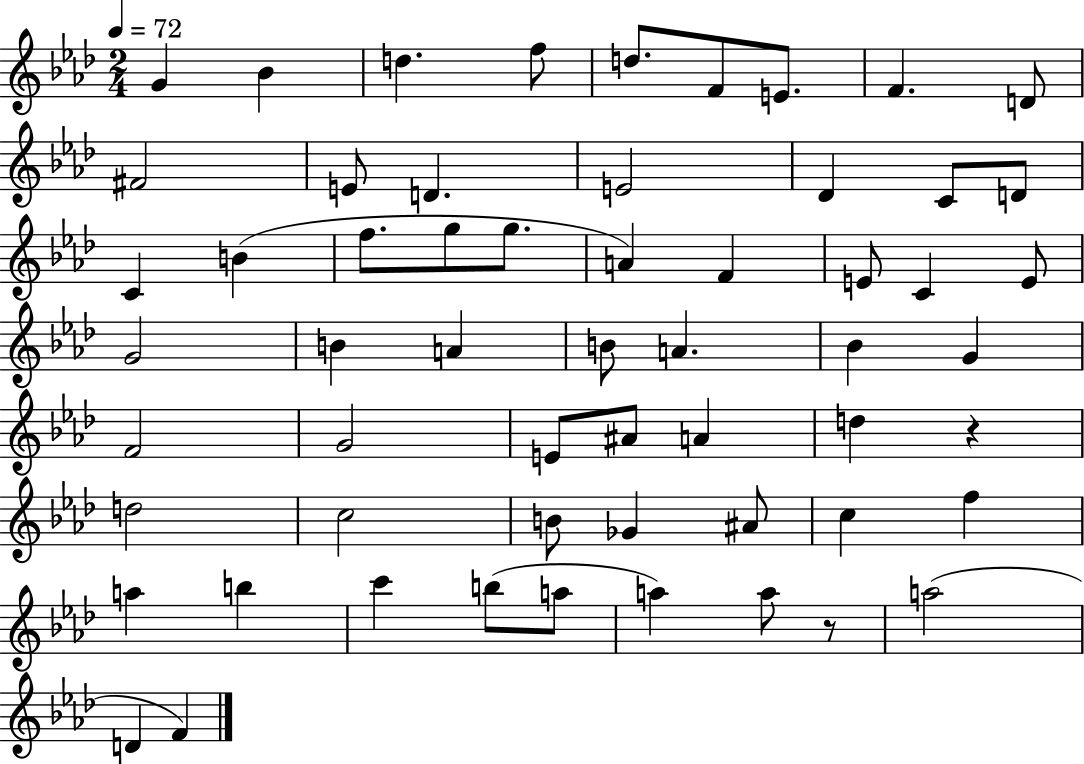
{
  \clef treble
  \numericTimeSignature
  \time 2/4
  \key aes \major
  \tempo 4 = 72
  g'4 bes'4 | d''4. f''8 | d''8. f'8 e'8. | f'4. d'8 | \break fis'2 | e'8 d'4. | e'2 | des'4 c'8 d'8 | \break c'4 b'4( | f''8. g''8 g''8. | a'4) f'4 | e'8 c'4 e'8 | \break g'2 | b'4 a'4 | b'8 a'4. | bes'4 g'4 | \break f'2 | g'2 | e'8 ais'8 a'4 | d''4 r4 | \break d''2 | c''2 | b'8 ges'4 ais'8 | c''4 f''4 | \break a''4 b''4 | c'''4 b''8( a''8 | a''4) a''8 r8 | a''2( | \break d'4 f'4) | \bar "|."
}